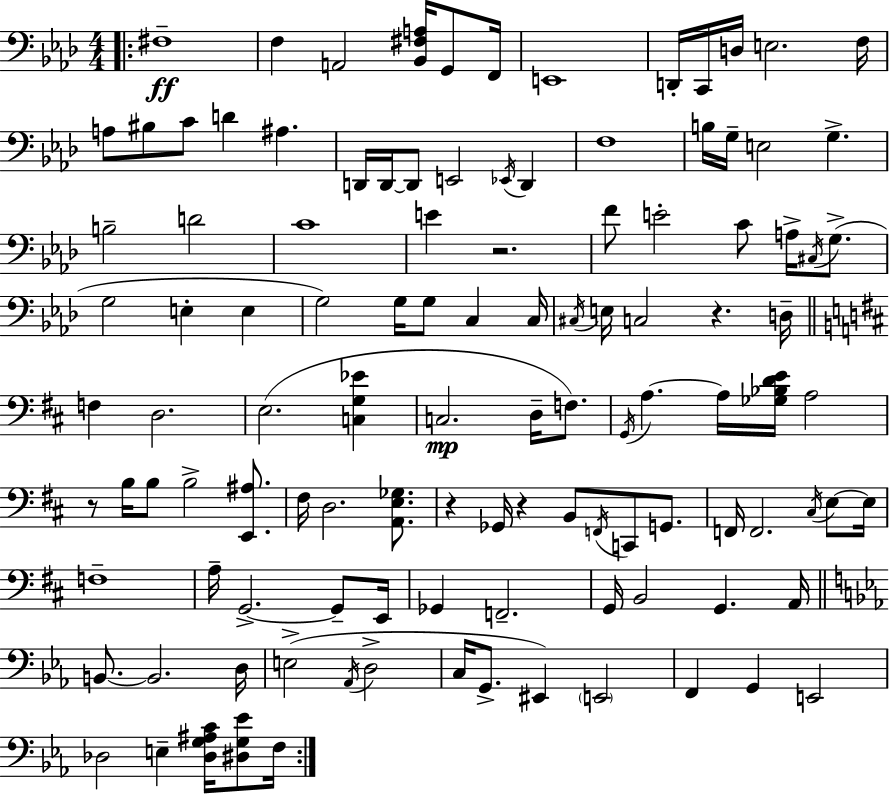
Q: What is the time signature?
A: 4/4